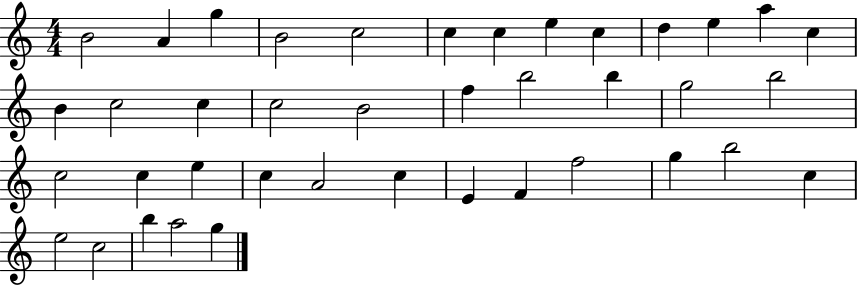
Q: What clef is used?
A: treble